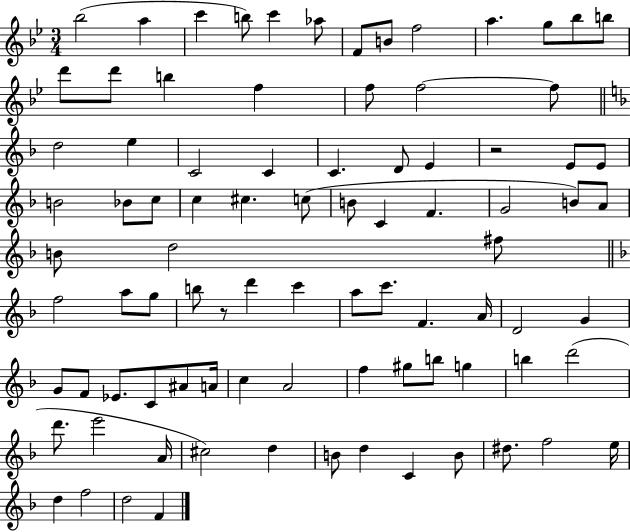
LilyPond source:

{
  \clef treble
  \numericTimeSignature
  \time 3/4
  \key bes \major
  bes''2( a''4 | c'''4 b''8) c'''4 aes''8 | f'8 b'8 f''2 | a''4. g''8 bes''8 b''8 | \break d'''8 d'''8 b''4 f''4 | f''8 f''2~ f''8 | \bar "||" \break \key f \major d''2 e''4 | c'2 c'4 | c'4. d'8 e'4 | r2 e'8 e'8 | \break b'2 bes'8 c''8 | c''4 cis''4. c''8( | b'8 c'4 f'4. | g'2 b'8) a'8 | \break b'8 d''2 fis''8 | \bar "||" \break \key f \major f''2 a''8 g''8 | b''8 r8 d'''4 c'''4 | a''8 c'''8. f'4. a'16 | d'2 g'4 | \break g'8 f'8 ees'8. c'8 ais'8 a'16 | c''4 a'2 | f''4 gis''8 b''8 g''4 | b''4 d'''2( | \break d'''8. e'''2 a'16 | cis''2) d''4 | b'8 d''4 c'4 b'8 | dis''8. f''2 e''16 | \break d''4 f''2 | d''2 f'4 | \bar "|."
}